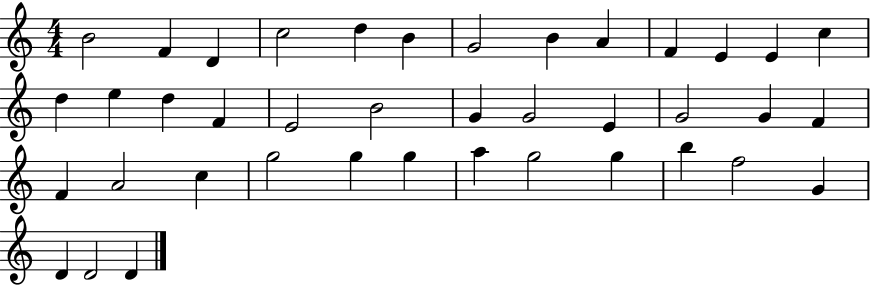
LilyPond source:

{
  \clef treble
  \numericTimeSignature
  \time 4/4
  \key c \major
  b'2 f'4 d'4 | c''2 d''4 b'4 | g'2 b'4 a'4 | f'4 e'4 e'4 c''4 | \break d''4 e''4 d''4 f'4 | e'2 b'2 | g'4 g'2 e'4 | g'2 g'4 f'4 | \break f'4 a'2 c''4 | g''2 g''4 g''4 | a''4 g''2 g''4 | b''4 f''2 g'4 | \break d'4 d'2 d'4 | \bar "|."
}